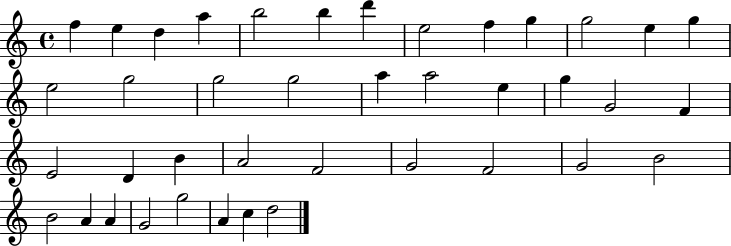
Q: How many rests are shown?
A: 0